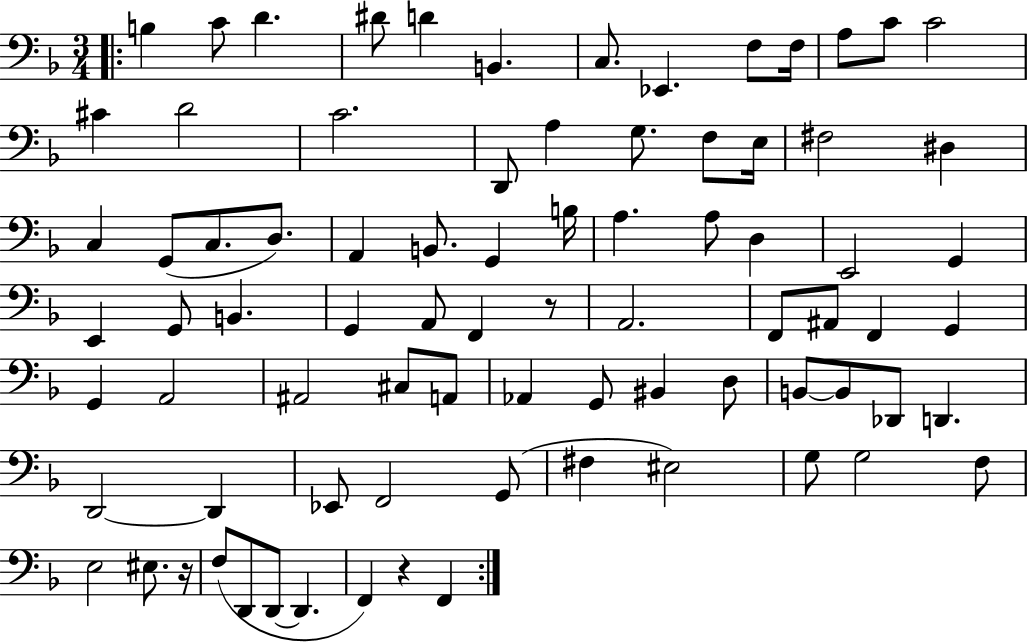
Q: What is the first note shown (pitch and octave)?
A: B3